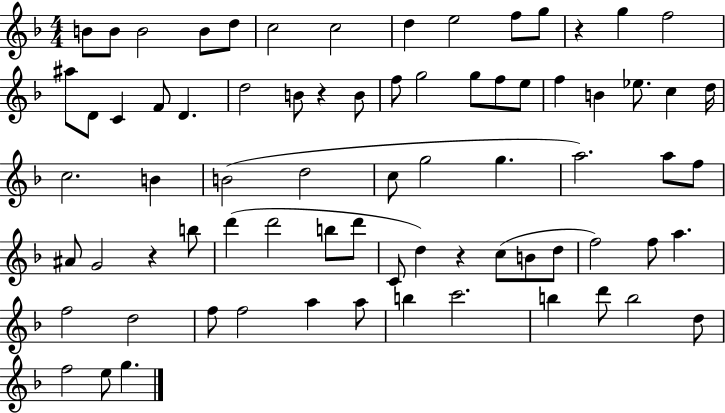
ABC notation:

X:1
T:
M:4/4
L:1/8
K:F
=B =B =B4 =B d | c4 c4 | d2 e4 f g | z2 g2 f4 |
^a D C2 F D3 | d4 =B z2 =B | f g4 g f e | f2 =B2 _e3/2 c2 d/2 |
c6 =B2 | (=B4 d4 | c g4 g3 | a6) a f |
^A G4 z2 =b | (d'2 d'4 =b d' | C d2) z2 (c =B d | f4) f a3 |
f4 d4 | f f4 a2 a | =b2 c'6 | =b2 d' =b4 d |
f4 e g3 |]